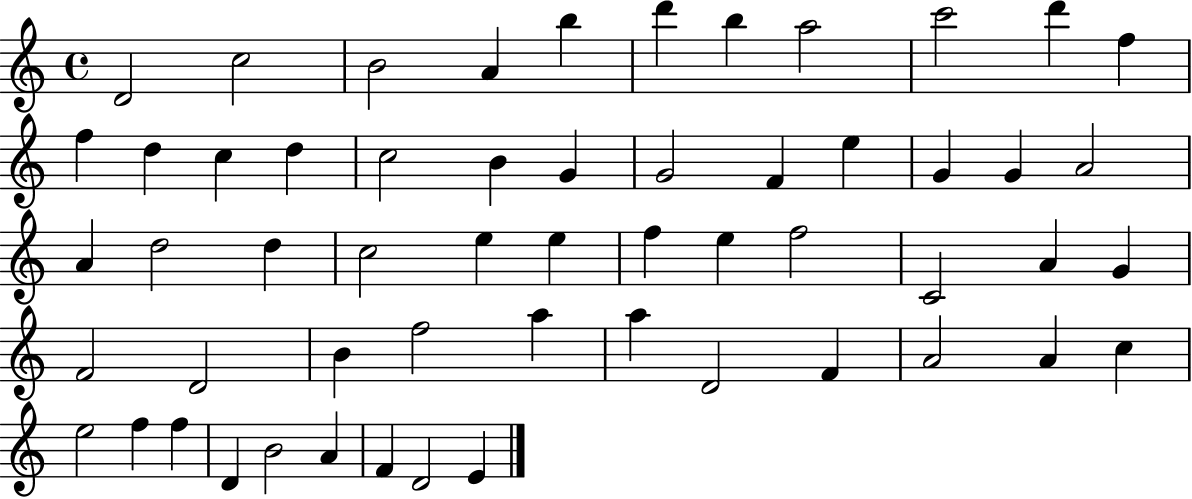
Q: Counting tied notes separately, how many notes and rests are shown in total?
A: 56